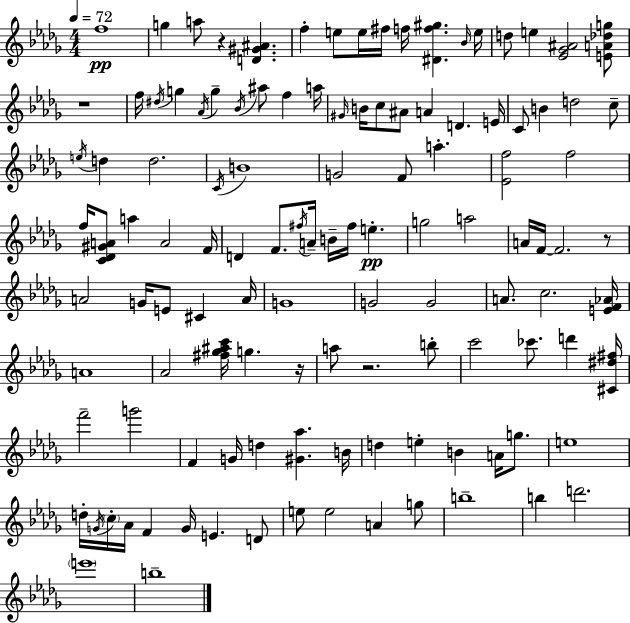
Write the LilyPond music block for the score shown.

{
  \clef treble
  \numericTimeSignature
  \time 4/4
  \key bes \minor
  \tempo 4 = 72
  f''1\pp | g''4 a''8 r4 <d' gis' ais'>4. | f''4-. e''8 e''16 fis''16 f''16 <dis' f'' gis''>4. \grace { bes'16 } e''16 | d''8 e''4 <ees' ges' ais'>2 <e' a' des'' g''>8 | \break r1 | f''16 \acciaccatura { dis''16 } g''4 \acciaccatura { aes'16 } g''4-- \acciaccatura { bes'16 } ais''8 f''4 a''16 | \grace { gis'16 } b'16 c''8 ais'8 a'4 d'4. e'16 | c'8 b'4 d''2 c''8-- | \break \acciaccatura { e''16 } d''4 d''2. | \acciaccatura { c'16 } b'1 | g'2 f'8 a''4.-. | <ees' f''>2 f''2 | \break f''16 <c' des' gis' a'>8 a''4 a'2 f'16 | d'4 f'8. \acciaccatura { fis''16 } a'16-- b'16-- fis''16 e''4.-.\pp | g''2 a''2 | a'16 f'16~ f'2. r8 | \break a'2 g'16 e'8 cis'4 a'16 | g'1 | g'2 g'2 | a'8. c''2. <e' f' aes'>16 | \break a'1 | aes'2 <fis'' ges'' ais'' c'''>16 g''4. r16 | a''8 r2. b''8-. | c'''2 ces'''8. d'''4 <cis' dis'' fis''>16 | \break f'''2-- g'''2 | f'4 g'16 d''4 <gis' aes''>4. b'16 | d''4 e''4-. b'4 a'16 g''8. | e''1 | \break d''16-. \acciaccatura { g'16 } \parenthesize c''16-. aes'16 f'4 g'16 e'4. d'8 | e''8 e''2 a'4 g''8 | b''1-- | b''4 d'''2. | \break \parenthesize e'''1 | b''1-- | \bar "|."
}